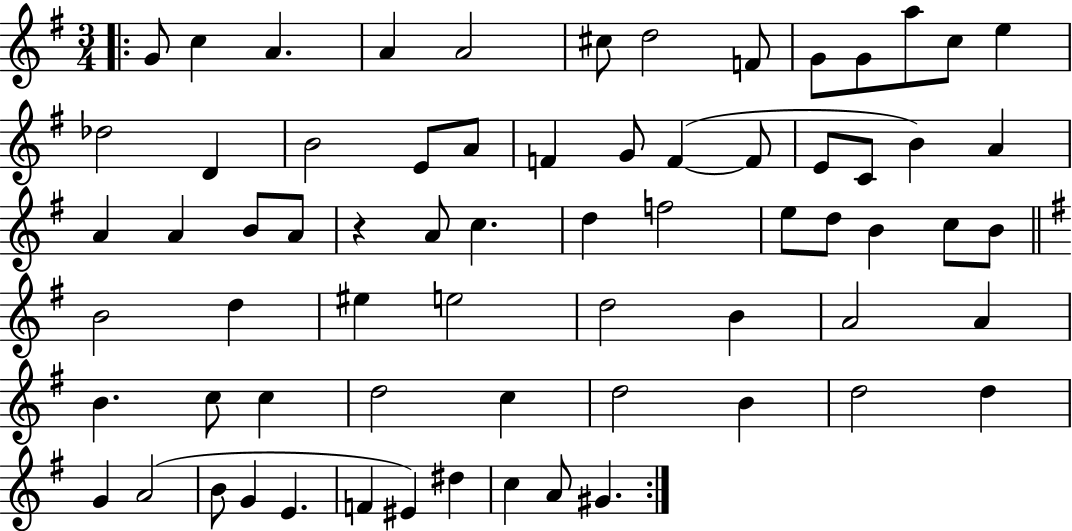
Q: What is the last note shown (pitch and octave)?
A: G#4